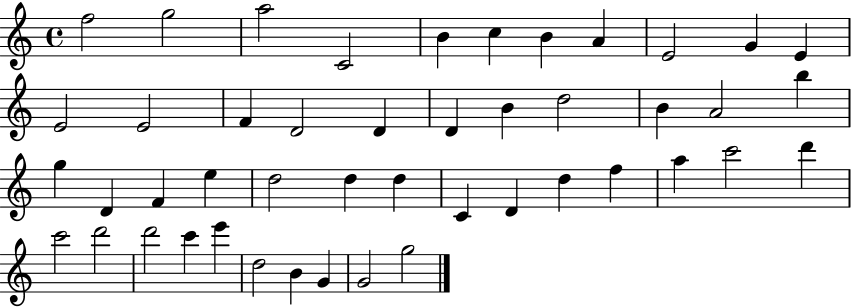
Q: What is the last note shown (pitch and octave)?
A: G5